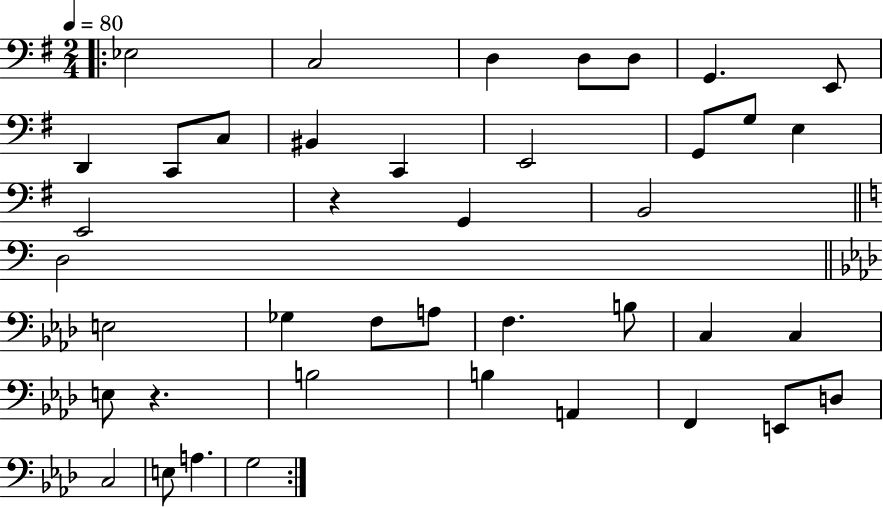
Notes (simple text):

Eb3/h C3/h D3/q D3/e D3/e G2/q. E2/e D2/q C2/e C3/e B#2/q C2/q E2/h G2/e G3/e E3/q E2/h R/q G2/q B2/h D3/h E3/h Gb3/q F3/e A3/e F3/q. B3/e C3/q C3/q E3/e R/q. B3/h B3/q A2/q F2/q E2/e D3/e C3/h E3/e A3/q. G3/h